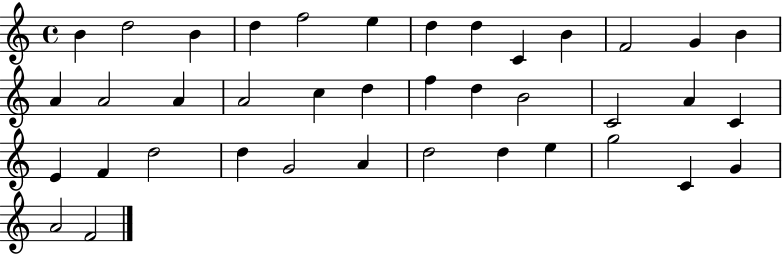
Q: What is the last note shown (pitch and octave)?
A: F4